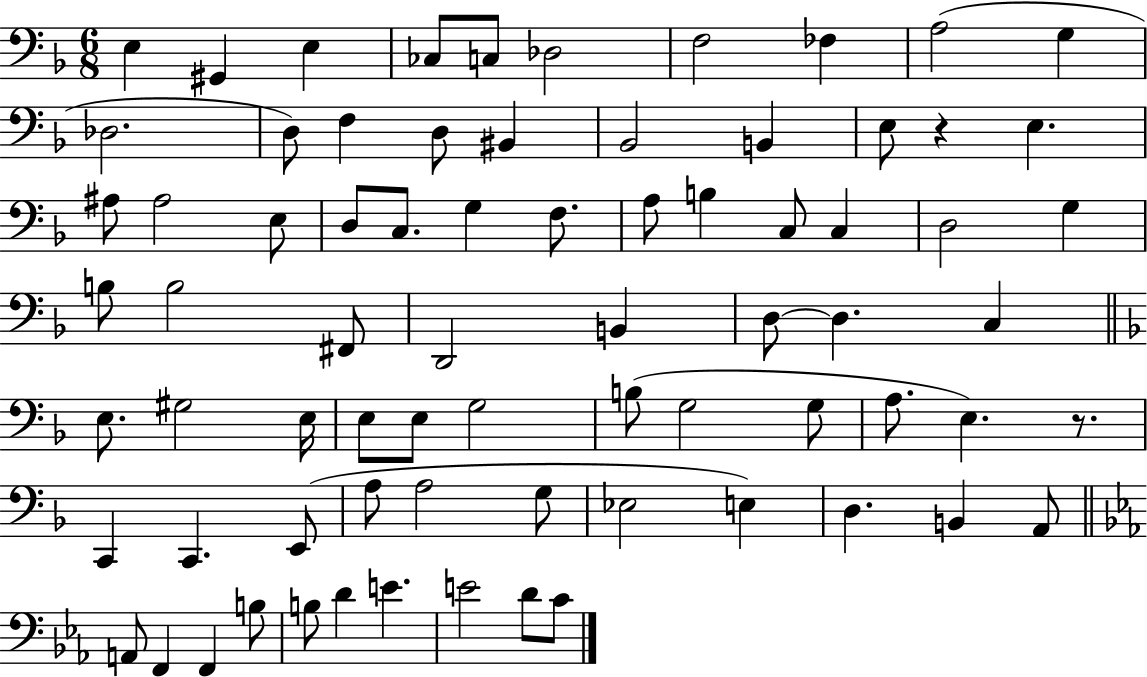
X:1
T:
M:6/8
L:1/8
K:F clef=bass
E,2 ^G,,2 E,2 | _C, =C, _D,4 | F,4 _F,2 | (A,4 G,2 |
_D,6 | D,) F,2 D, ^B,,2 | B,,4 =B,,2 | E, z2 E,3 |
^A, ^A,4 E, | D, C,3/2 G,2 F,3/2 | A, =B,2 C, C,2 | D,4 G,2 |
=B, =B,4 ^F,, | D,,4 =B,,2 | D,- D,3 C,2 ||
K:F clef=bass
E,3/2 ^G,4 E,/2 | E, E, G,4 | (=B, G,4 G, | A,3/2 E,3) z3/2 |
C,,2 C,,3 (E,, | A, A,4 G, | _E,4 =E,2) | D,3 =B,,2 A,, ||
K:Eb clef=bass
=A,, F,,2 F,,2 =B, | =B, D2 =E3 | =E4 D C |]